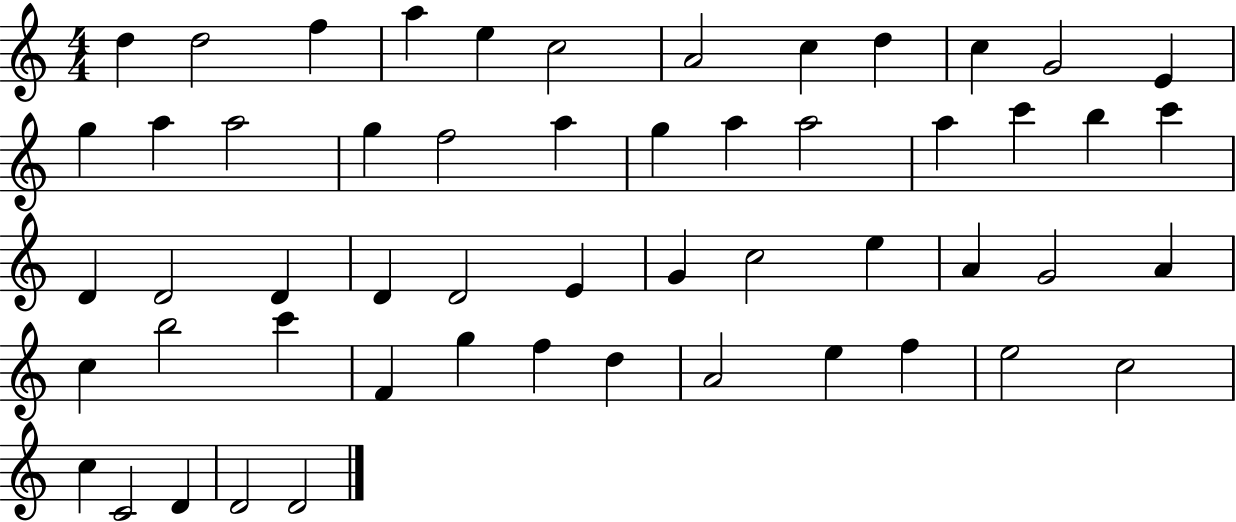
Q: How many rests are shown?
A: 0